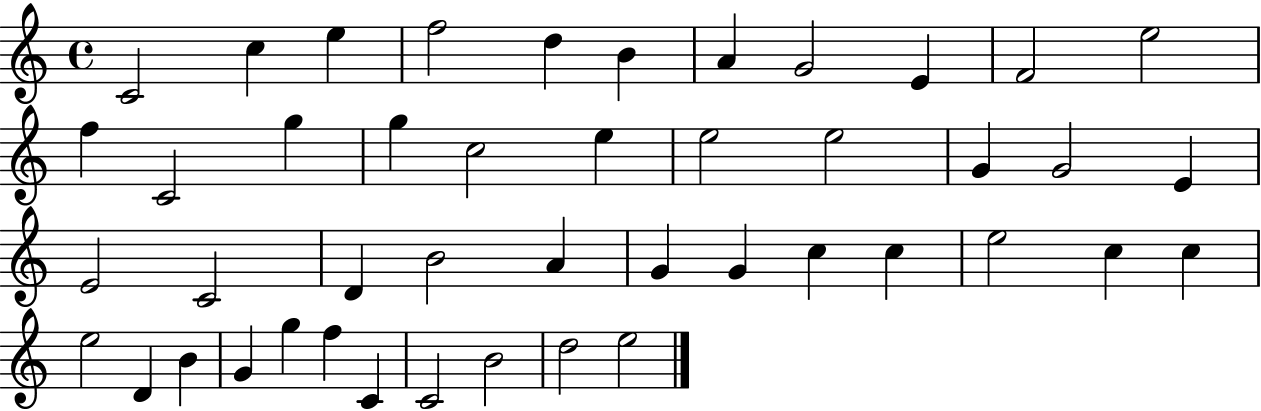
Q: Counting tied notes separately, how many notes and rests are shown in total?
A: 45